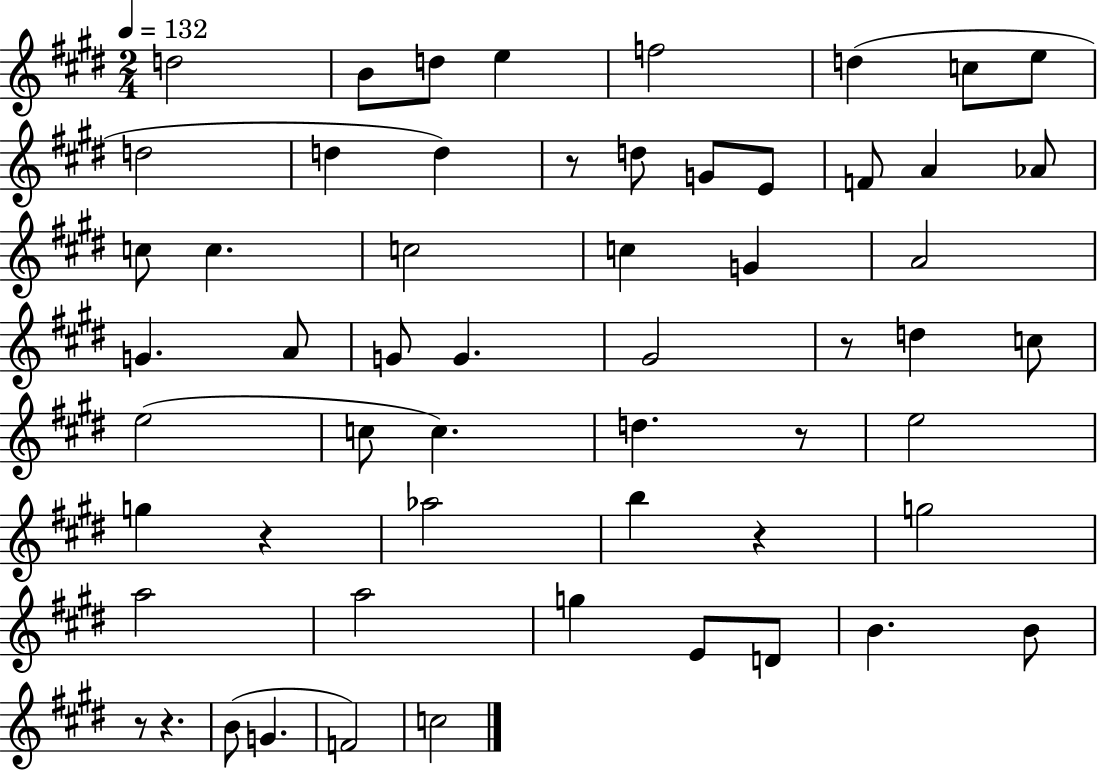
D5/h B4/e D5/e E5/q F5/h D5/q C5/e E5/e D5/h D5/q D5/q R/e D5/e G4/e E4/e F4/e A4/q Ab4/e C5/e C5/q. C5/h C5/q G4/q A4/h G4/q. A4/e G4/e G4/q. G#4/h R/e D5/q C5/e E5/h C5/e C5/q. D5/q. R/e E5/h G5/q R/q Ab5/h B5/q R/q G5/h A5/h A5/h G5/q E4/e D4/e B4/q. B4/e R/e R/q. B4/e G4/q. F4/h C5/h